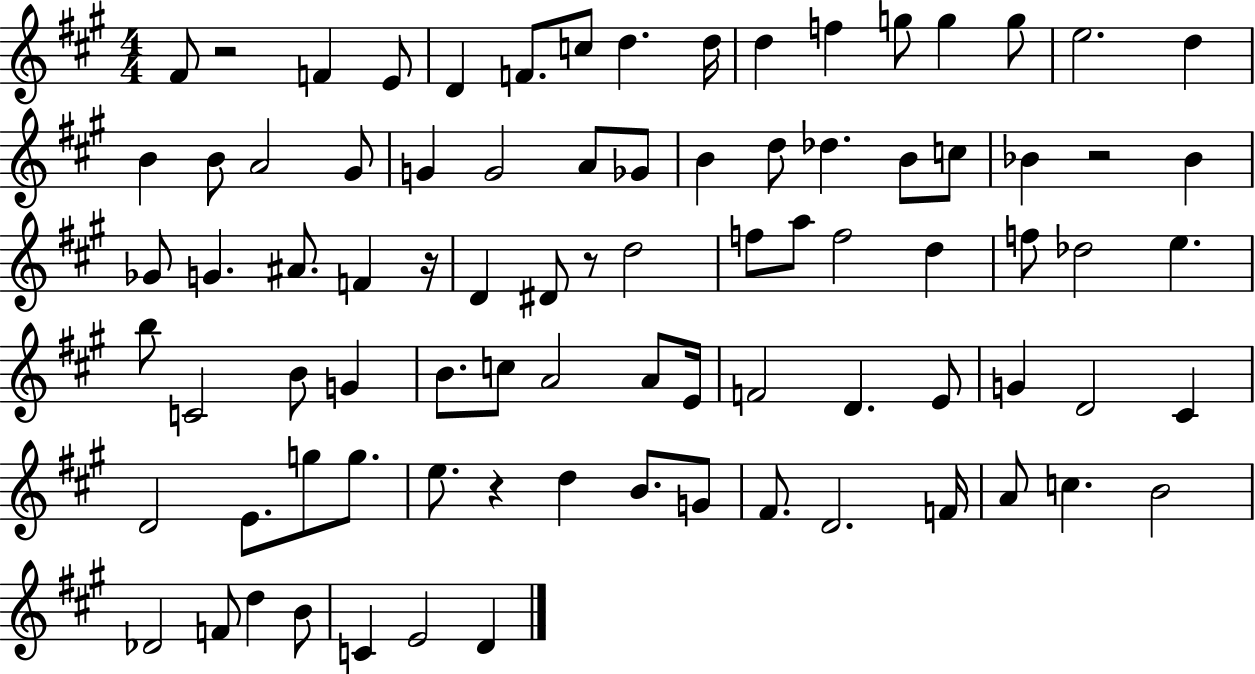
{
  \clef treble
  \numericTimeSignature
  \time 4/4
  \key a \major
  fis'8 r2 f'4 e'8 | d'4 f'8. c''8 d''4. d''16 | d''4 f''4 g''8 g''4 g''8 | e''2. d''4 | \break b'4 b'8 a'2 gis'8 | g'4 g'2 a'8 ges'8 | b'4 d''8 des''4. b'8 c''8 | bes'4 r2 bes'4 | \break ges'8 g'4. ais'8. f'4 r16 | d'4 dis'8 r8 d''2 | f''8 a''8 f''2 d''4 | f''8 des''2 e''4. | \break b''8 c'2 b'8 g'4 | b'8. c''8 a'2 a'8 e'16 | f'2 d'4. e'8 | g'4 d'2 cis'4 | \break d'2 e'8. g''8 g''8. | e''8. r4 d''4 b'8. g'8 | fis'8. d'2. f'16 | a'8 c''4. b'2 | \break des'2 f'8 d''4 b'8 | c'4 e'2 d'4 | \bar "|."
}